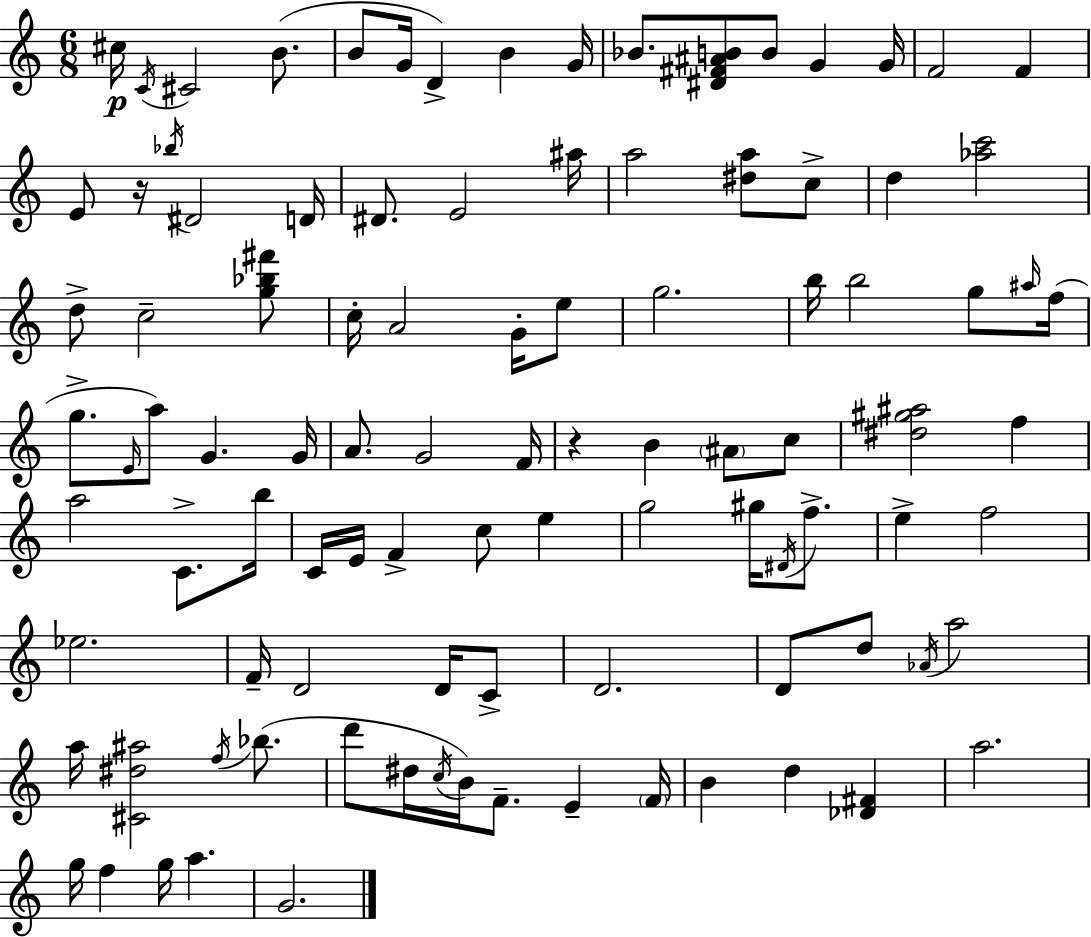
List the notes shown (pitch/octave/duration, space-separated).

C#5/s {C4/s} C#4/h B4/e. B4/e G4/s D4/q B4/q G4/s Bb4/e. [D#4,F#4,A#4,B4]/e B4/e G4/q G4/s F4/h F4/q E4/e R/s {Bb5/s} D#4/h D4/s D#4/e. E4/h A#5/s A5/h [D#5,A5]/e C5/e D5/q [Ab5,C6]/h D5/e C5/h [G5,Bb5,F#6]/e C5/s A4/h G4/s E5/e G5/h. B5/s B5/h G5/e {A#5/s} F5/s G5/e. {E4/s} A5/e G4/q. G4/s A4/e. G4/h F4/s R/q B4/q A#4/e C5/e [D#5,G#5,A#5]/h F5/q A5/h C4/e. B5/s C4/s E4/s F4/q C5/e E5/q G5/h G#5/s {D#4/s} F5/e. E5/q F5/h Eb5/h. F4/s D4/h D4/s C4/e D4/h. D4/e D5/e {Ab4/s} A5/h A5/s [C#4,D#5,A#5]/h {F5/s} Bb5/e. D6/e D#5/s {C5/s} B4/s F4/e. E4/q F4/s B4/q D5/q [Db4,F#4]/q A5/h. G5/s F5/q G5/s A5/q. G4/h.